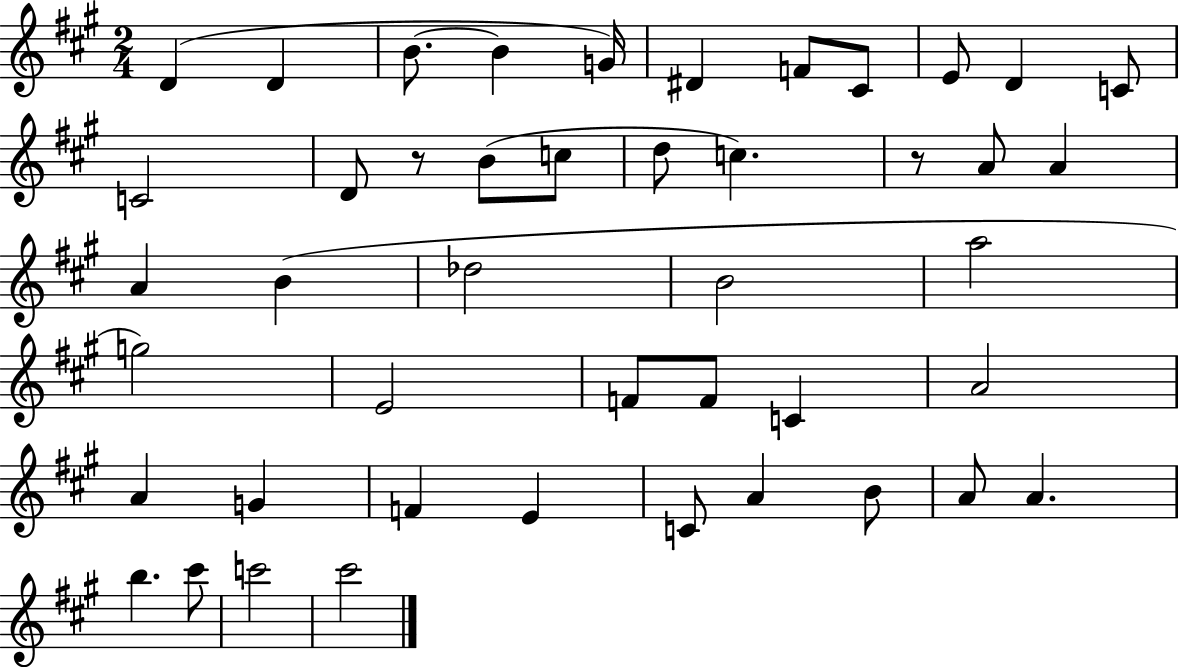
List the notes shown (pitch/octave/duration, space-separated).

D4/q D4/q B4/e. B4/q G4/s D#4/q F4/e C#4/e E4/e D4/q C4/e C4/h D4/e R/e B4/e C5/e D5/e C5/q. R/e A4/e A4/q A4/q B4/q Db5/h B4/h A5/h G5/h E4/h F4/e F4/e C4/q A4/h A4/q G4/q F4/q E4/q C4/e A4/q B4/e A4/e A4/q. B5/q. C#6/e C6/h C#6/h